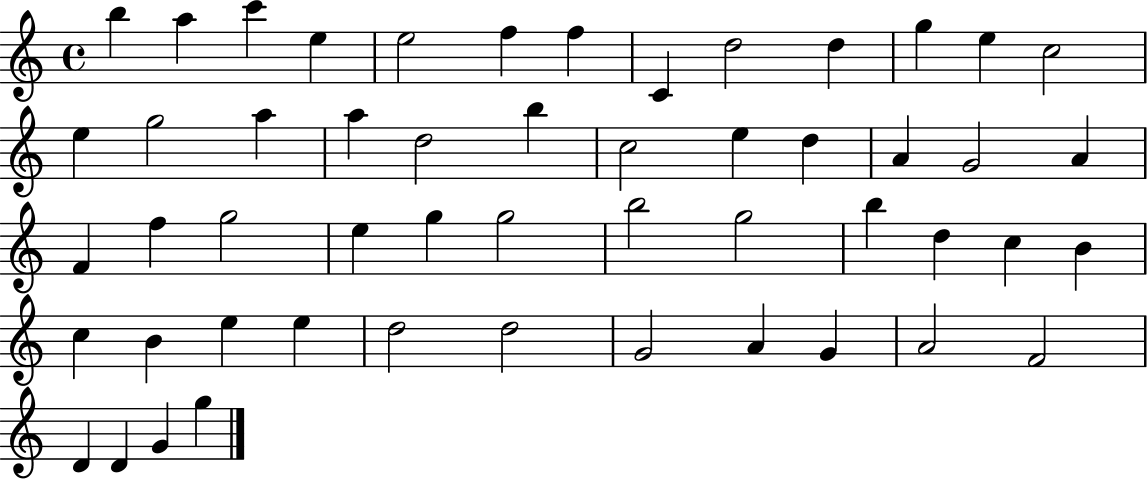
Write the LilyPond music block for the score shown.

{
  \clef treble
  \time 4/4
  \defaultTimeSignature
  \key c \major
  b''4 a''4 c'''4 e''4 | e''2 f''4 f''4 | c'4 d''2 d''4 | g''4 e''4 c''2 | \break e''4 g''2 a''4 | a''4 d''2 b''4 | c''2 e''4 d''4 | a'4 g'2 a'4 | \break f'4 f''4 g''2 | e''4 g''4 g''2 | b''2 g''2 | b''4 d''4 c''4 b'4 | \break c''4 b'4 e''4 e''4 | d''2 d''2 | g'2 a'4 g'4 | a'2 f'2 | \break d'4 d'4 g'4 g''4 | \bar "|."
}